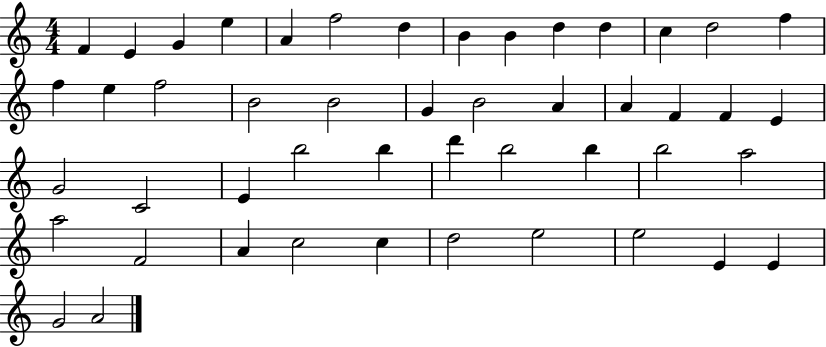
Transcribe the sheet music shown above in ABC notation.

X:1
T:
M:4/4
L:1/8
K:C
F2 E2 G2 e2 | A2 f4 d2 | B2 B2 d2 d2 | c2 d4 f2 |
f2 e2 f4 | B4 B4 | G2 B4 A2 | A2 F2 F2 E2 |
G4 C4 | E2 b4 b2 | d'2 b4 b2 | b4 a4 |
a4 F4 | A2 c4 c2 | d4 e4 | e4 E2 E2 |
G4 A4 |]